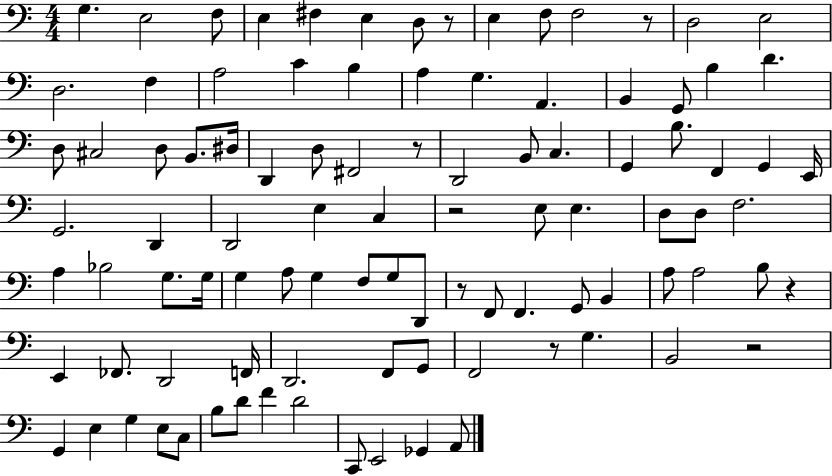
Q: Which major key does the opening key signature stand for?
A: C major